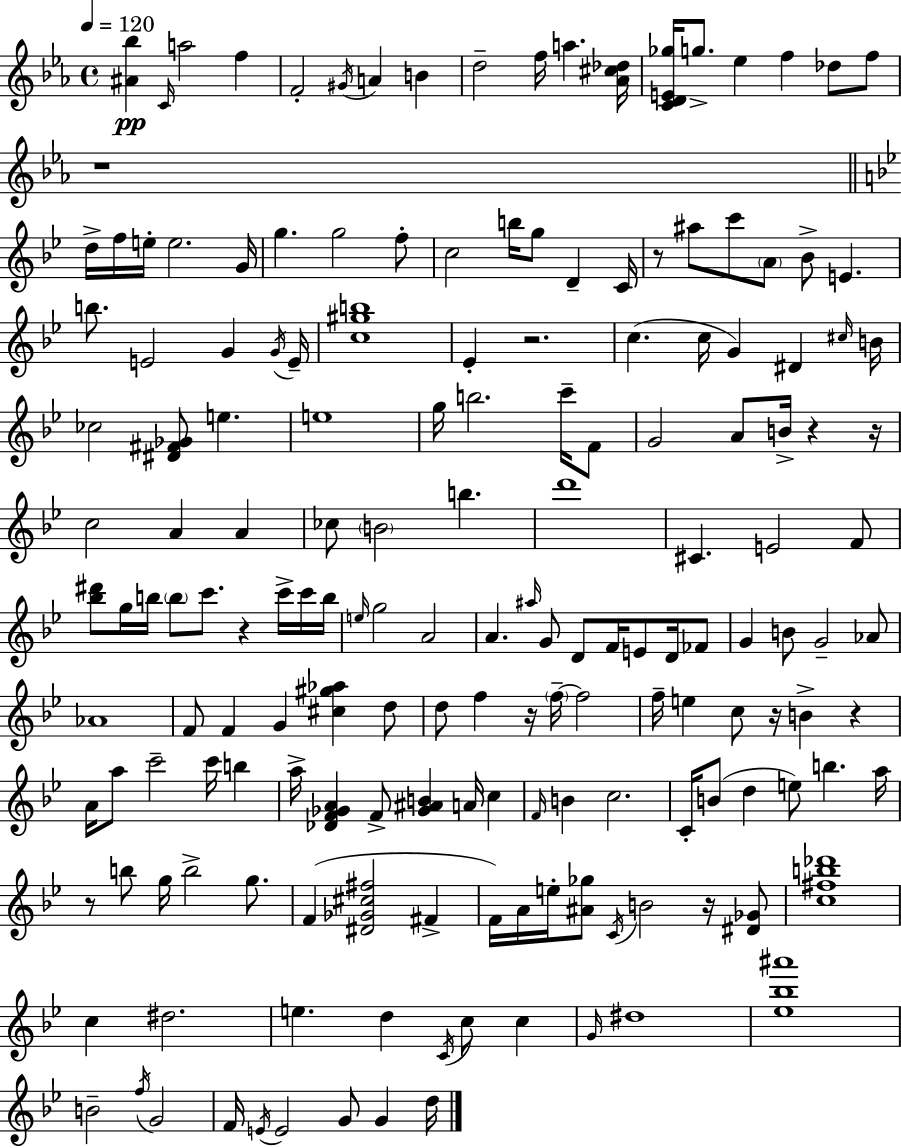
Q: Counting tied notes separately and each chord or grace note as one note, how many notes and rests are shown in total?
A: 172